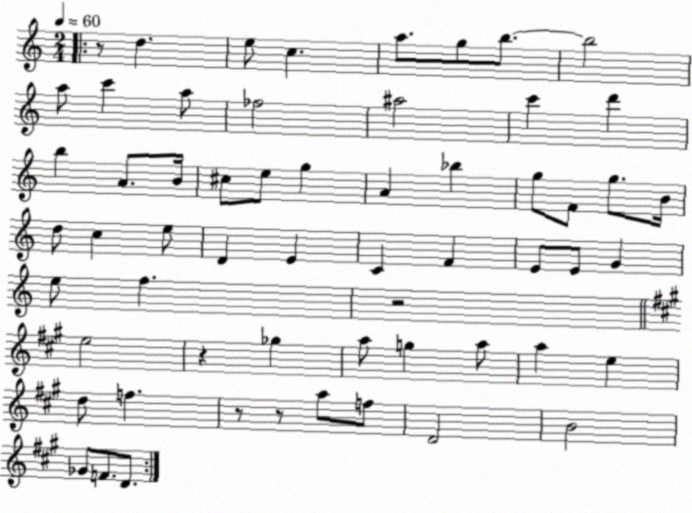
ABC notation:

X:1
T:
M:2/4
L:1/8
Q:1/4=60
K:C
|: z d3 | e c3 | a3/2 g b3/2- | b4 |
a c'2 a | _f4 | ^a4 | c'2 d'2 |
b2 A3/2 B/2 | ^c e g2 | A2 _b2 | g F g3/2 B/2 |
d c2 e | D2 E2 | C2 F2 | E E G2 |
e f3 | z4 ||
K:A
e4 | z2 _g2 | a =g2 a | a2 e2 |
d =f3 | z z a =f | D4 | B4 |
_G =F3/2 D3/2 :|